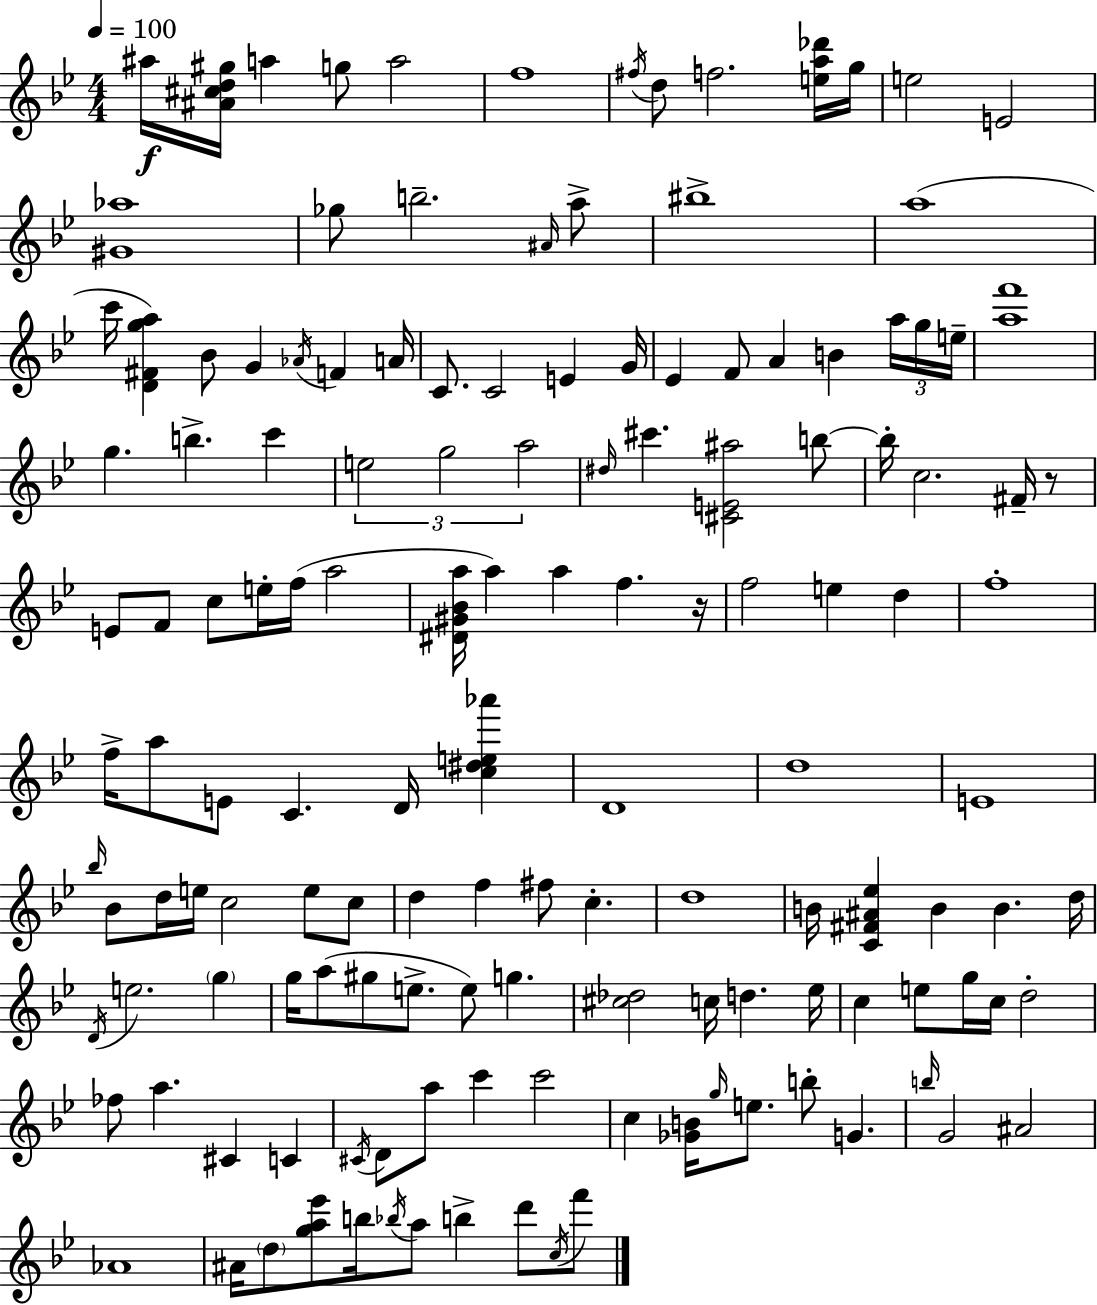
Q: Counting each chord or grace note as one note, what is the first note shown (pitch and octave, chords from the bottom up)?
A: A#5